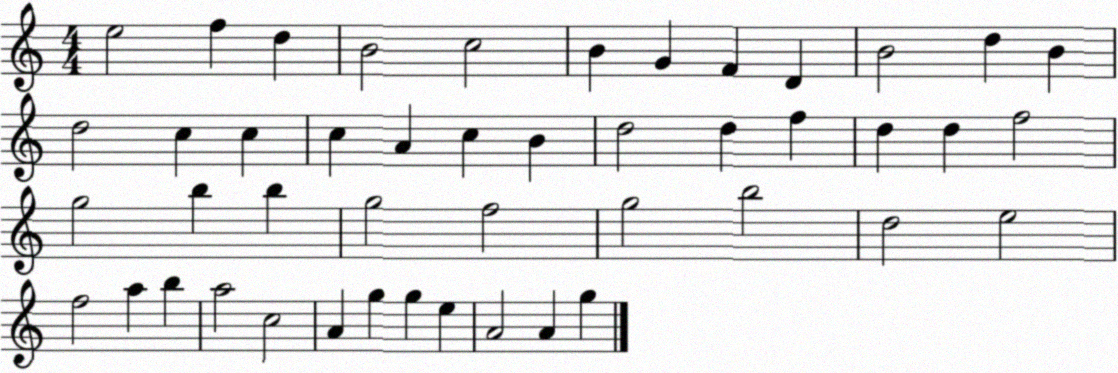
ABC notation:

X:1
T:
M:4/4
L:1/8
K:C
e4 f2 d2 | B4 c4 | B2 G2 F2 D2 | B4 d2 B2 |
d4 c2 c2 | c2 A2 c2 B2 | d4 d2 f2 | d2 d2 f4 |
g4 b2 b2 | g4 f4 | g4 b4 | d4 e4 |
f4 a2 b2 | a4 c4 | A2 g2 g2 e2 | A4 A2 g2 |]